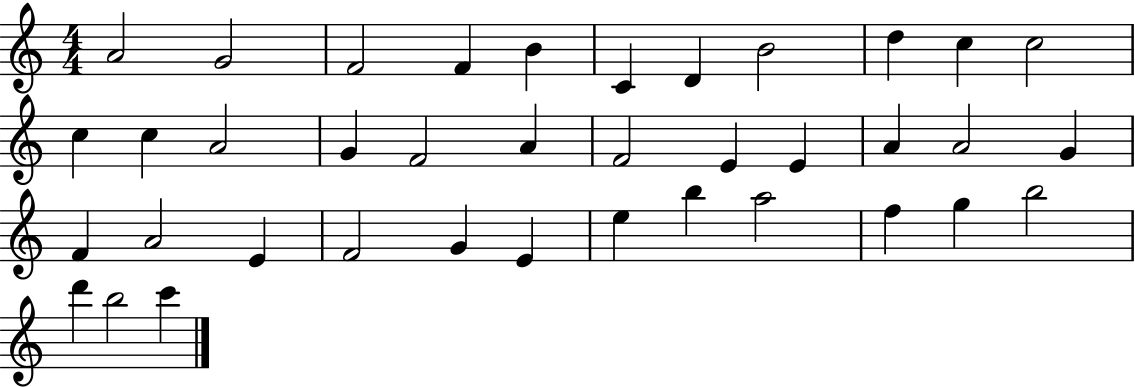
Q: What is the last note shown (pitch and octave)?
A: C6